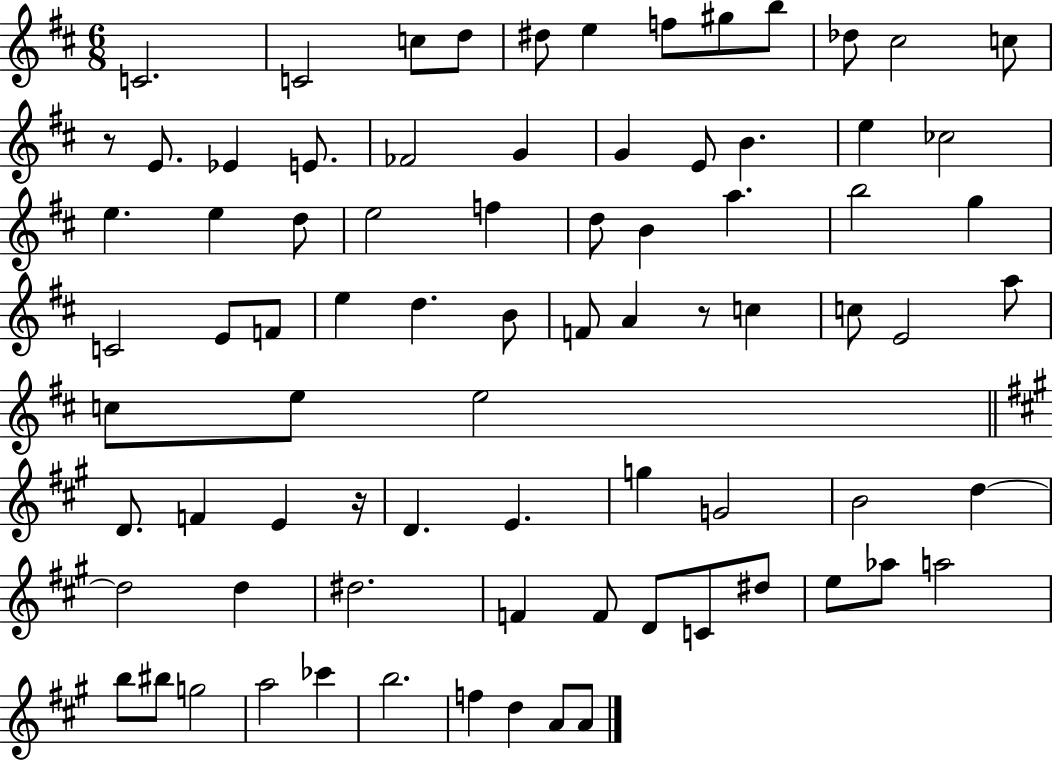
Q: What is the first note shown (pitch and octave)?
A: C4